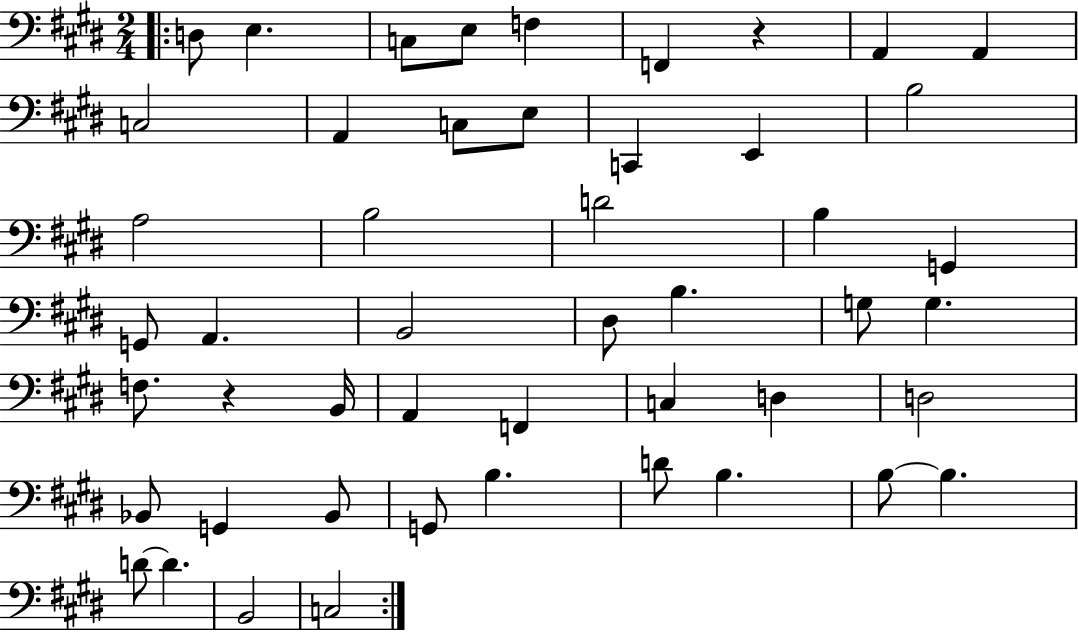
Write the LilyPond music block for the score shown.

{
  \clef bass
  \numericTimeSignature
  \time 2/4
  \key e \major
  \repeat volta 2 { \bar ".|:" d8 e4. | c8 e8 f4 | f,4 r4 | a,4 a,4 | \break c2 | a,4 c8 e8 | c,4 e,4 | b2 | \break a2 | b2 | d'2 | b4 g,4 | \break g,8 a,4. | b,2 | dis8 b4. | g8 g4. | \break f8. r4 b,16 | a,4 f,4 | c4 d4 | d2 | \break bes,8 g,4 bes,8 | g,8 b4. | d'8 b4. | b8~ b4. | \break d'8~ d'4. | b,2 | c2 | }
}